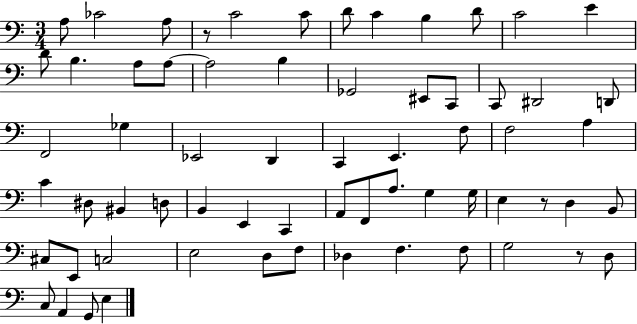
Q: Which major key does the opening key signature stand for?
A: C major